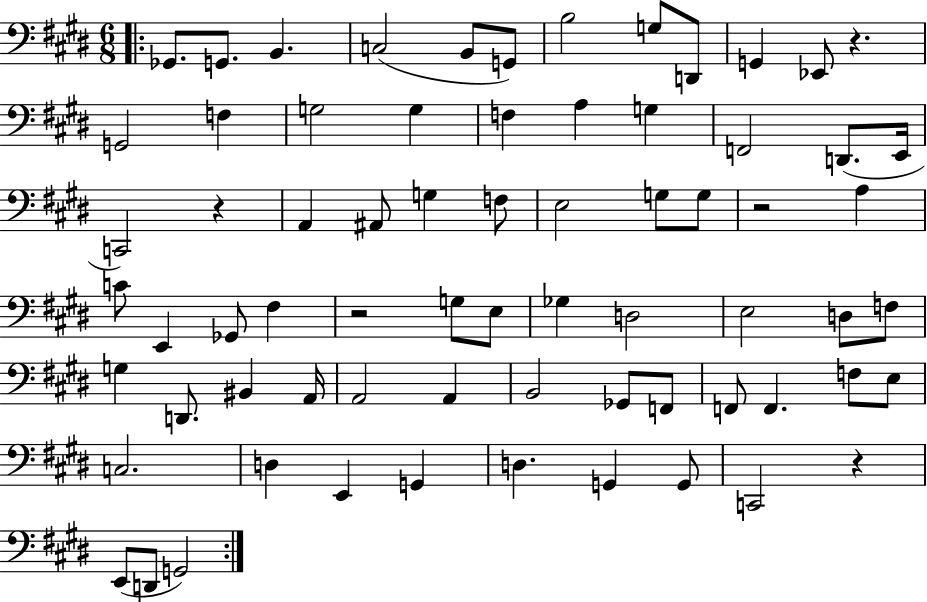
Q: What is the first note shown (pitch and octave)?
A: Gb2